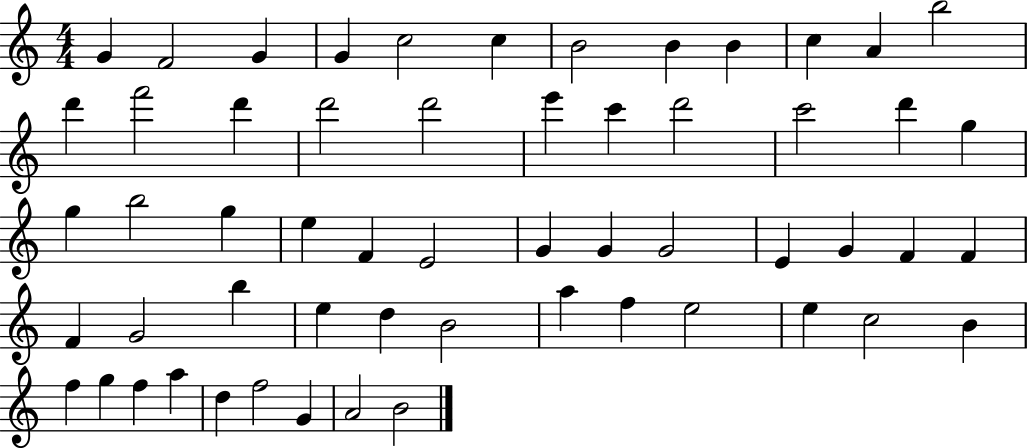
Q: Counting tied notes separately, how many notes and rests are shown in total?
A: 57